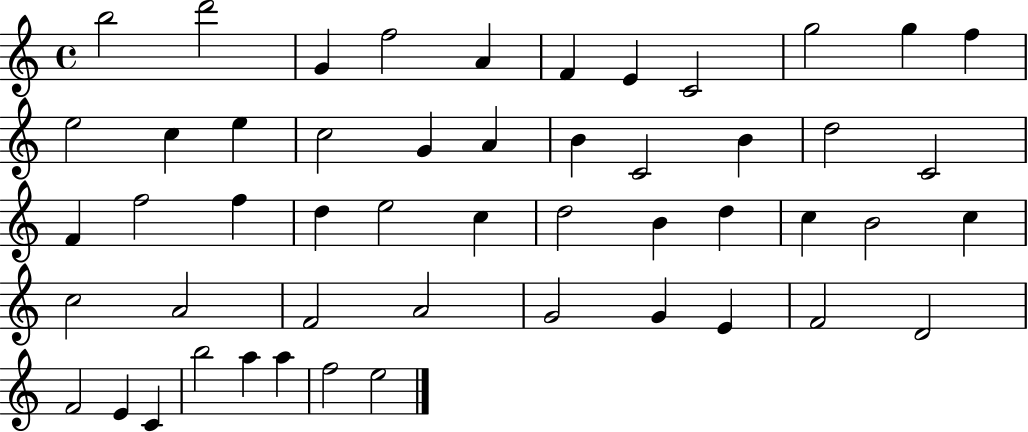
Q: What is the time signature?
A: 4/4